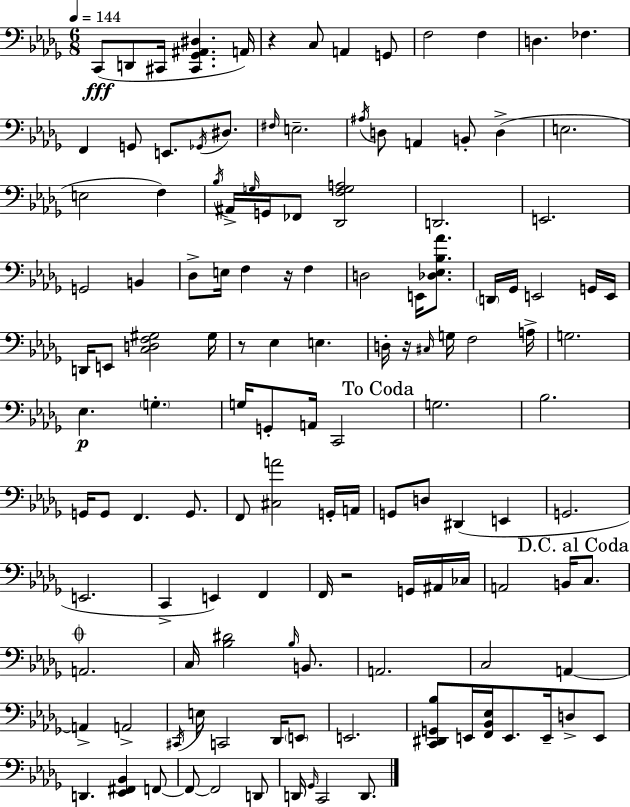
C2/e D2/e C#2/s [C#2,Gb2,A#2,D#3]/q. A2/s R/q C3/e A2/q G2/e F3/h F3/q D3/q. Fb3/q. F2/q G2/e E2/e. {Gb2/s} D#3/e. {F#3/s} E3/h. {A#3/s} D3/e A2/q B2/e D3/q E3/h. E3/h F3/q {Bb3/s} A#2/s {G3/s} G2/s Fb2/e [Db2,F3,G3,A3]/h D2/h. E2/h. G2/h B2/q Db3/e E3/s F3/q R/s F3/q D3/h E2/s [Db3,Eb3,Bb3,Ab4]/e. D2/s Gb2/s E2/h G2/s E2/s D2/s E2/e [C3,D3,F3,G#3]/h G#3/s R/e Eb3/q E3/q. D3/s R/s {C#3/s} G3/s F3/h A3/s G3/h. Eb3/q. G3/q. G3/s G2/e A2/s C2/h G3/h. Bb3/h. G2/s G2/e F2/q. G2/e. F2/e [C#3,A4]/h G2/s A2/s G2/e D3/e D#2/q E2/q G2/h. E2/h. C2/q E2/q F2/q F2/s R/h G2/s A#2/s Cb3/s A2/h B2/s C3/e. A2/h. C3/s [Bb3,D#4]/h {Bb3/s} B2/e. A2/h. C3/h A2/q A2/q A2/h {C#2/s} E3/s C2/h Db2/s E2/e E2/h. [C2,D#2,G2,Bb3]/e E2/s [F2,Bb2,Eb3]/s E2/e. E2/s D3/e E2/e D2/q. [Eb2,F#2,Bb2]/q F2/e F2/e F2/h D2/e D2/s {Gb2/s} C2/h D2/e.